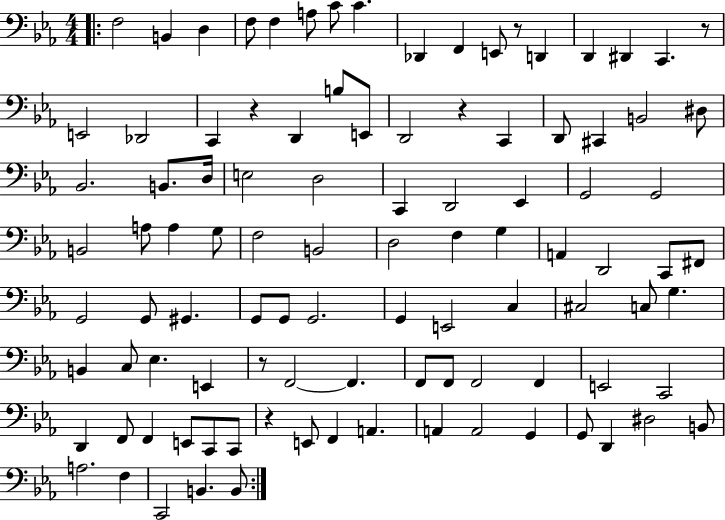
X:1
T:
M:4/4
L:1/8
K:Eb clef=bass
|: F,4 =B,,2 D,2 | F, F,2 =A, C C3 | _D,,2 F,,2 =E,, z =D,,2 | D,,2 ^D,,2 C,,3 z |
=E,,4 _D,,4 | C,,2 z2 D,,2 =B, =E,, | D,,4 z2 C,,2 | D,, ^C,,2 =B,,4 ^D, |
B,,6 =B,,3/2 D,/2 | =E,4 D,4 | C,,2 D,,4 E,,2 | G,,4 G,,4 |
=B,,4 =A, =A,2 G, | F,4 =B,,4 | D,4 F,2 G,2 | =A,,2 D,,4 C,, ^F,, |
G,,4 G,, ^G,,3 | G,, G,, G,,6 | G,,2 =E,,4 C,2 | ^C,4 =C, G,3 |
=B,,2 C, E,3 =E,,2 | z F,,4- F,,3 | F,, F,, F,,4 F,,2 | =E,,4 C,,4 |
D,,2 F,, F,,2 =E,, C,, C,, | z2 =E,, F,,2 =A,,3 | =A,,2 =A,,4 G,,2 | G,, D,,2 ^D,4 =B,, |
=A,6 F,2 | C,,4 =B,,3 =B,, :|